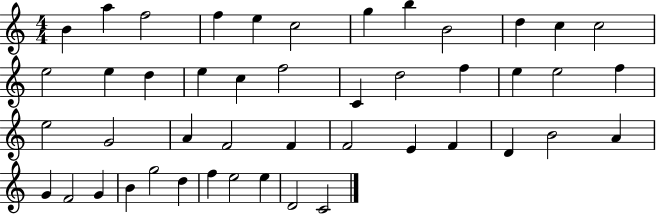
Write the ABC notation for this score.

X:1
T:
M:4/4
L:1/8
K:C
B2 a2 f4 | f2 e2 c4 | g2 b2 B4 | d2 c2 c4 |
e4 e2 d2 | e2 c2 f4 | C2 d4 f2 | e2 e4 f2 |
e4 G4 | A2 F4 F2 | F4 E2 F2 | D2 B4 A2 |
G2 F4 G2 | B2 g4 d2 | f2 e4 e2 | D4 C4 |]